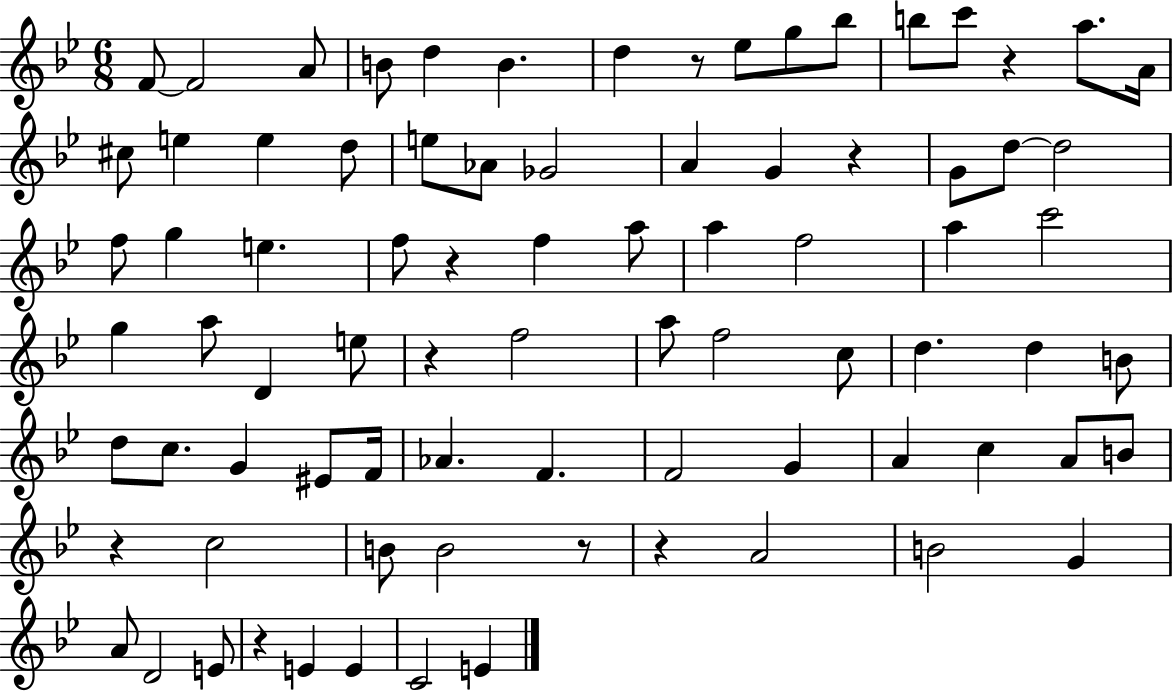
F4/e F4/h A4/e B4/e D5/q B4/q. D5/q R/e Eb5/e G5/e Bb5/e B5/e C6/e R/q A5/e. A4/s C#5/e E5/q E5/q D5/e E5/e Ab4/e Gb4/h A4/q G4/q R/q G4/e D5/e D5/h F5/e G5/q E5/q. F5/e R/q F5/q A5/e A5/q F5/h A5/q C6/h G5/q A5/e D4/q E5/e R/q F5/h A5/e F5/h C5/e D5/q. D5/q B4/e D5/e C5/e. G4/q E#4/e F4/s Ab4/q. F4/q. F4/h G4/q A4/q C5/q A4/e B4/e R/q C5/h B4/e B4/h R/e R/q A4/h B4/h G4/q A4/e D4/h E4/e R/q E4/q E4/q C4/h E4/q